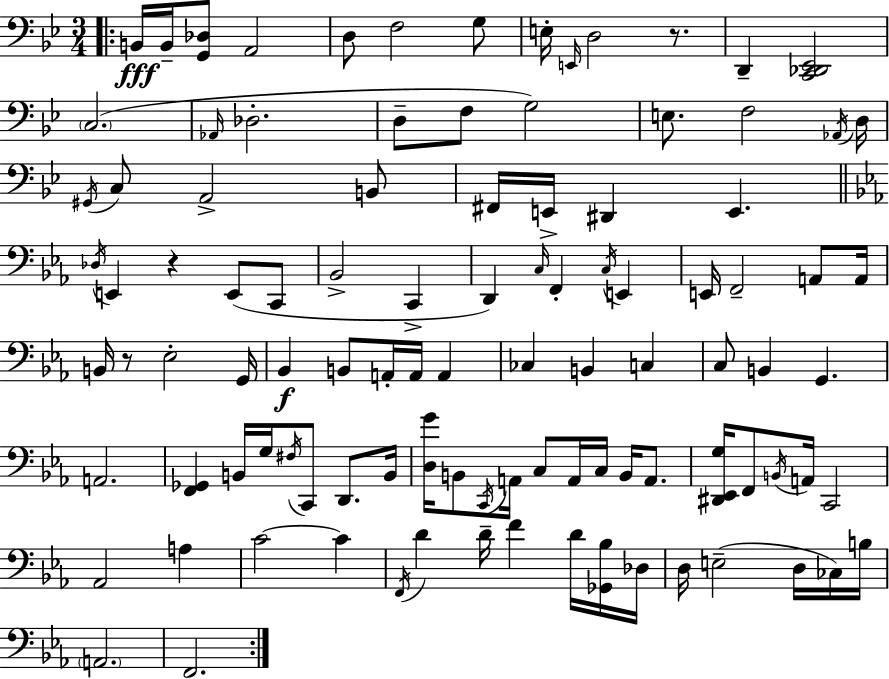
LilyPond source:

{
  \clef bass
  \numericTimeSignature
  \time 3/4
  \key g \minor
  \repeat volta 2 { \bar ".|:" b,16\fff b,16-- <g, des>8 a,2 | d8 f2 g8 | e16-. \grace { e,16 } d2 r8. | d,4-- <c, des, ees,>2 | \break \parenthesize c2.( | \grace { aes,16 } des2.-. | d8-- f8 g2) | e8. f2 \acciaccatura { aes,16 } d16 | \break \acciaccatura { gis,16 } c8 a,2-> b,8 | fis,16 e,16-> dis,4 e,4. | \bar "||" \break \key c \minor \acciaccatura { des16 } e,4 r4 e,8( c,8 | bes,2-> c,4-> | d,4) \grace { c16 } f,4-. \acciaccatura { c16 } e,4 | e,16 f,2-- a,8 a,16 | \break b,16 r8 ees2-. g,16 | bes,4\f b,8 a,16-. a,16 a,4 | ces4 b,4 c4 | c8 b,4 g,4. | \break a,2. | <f, ges,>4 b,16 g16 \acciaccatura { fis16 } c,8 d,8. b,16 | <d g'>16 b,8 \acciaccatura { c,16 } a,16 c8 a,16 c16 b,16 a,8. | <dis, ees, g>16 f,8 \acciaccatura { b,16 } a,16 c,2 | \break aes,2 a4 | c'2~ c'4 | \acciaccatura { f,16 } d'4 d'16-- f'4 d'16 <ges, bes>16 des16 | d16 e2--( d16 ces16) b16 | \break \parenthesize a,2. | f,2. | }
}